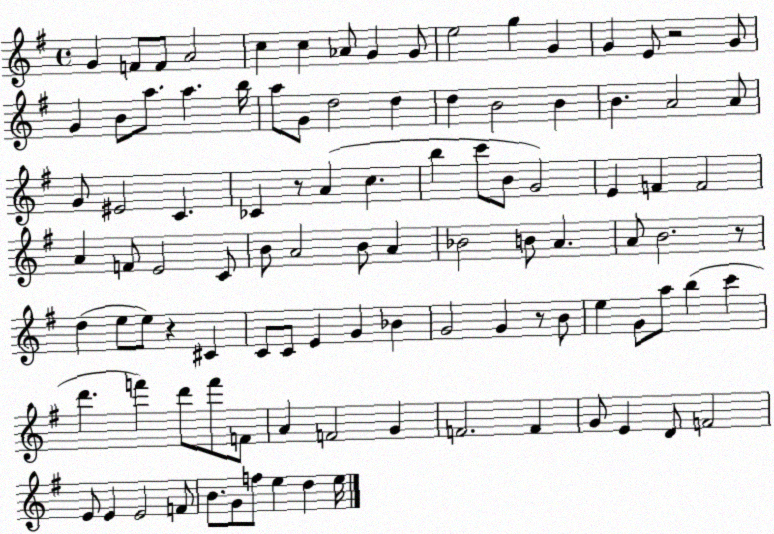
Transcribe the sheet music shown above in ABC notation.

X:1
T:
M:C
L:1/8
K:G
G2 =F =F A4 | c2 c2 _A G2 G | e4 g2 G2 | G2 E z4 G |
G2 B a3/2 a3 b/2 | a G d4 d2 | d2 B4 B2 | B3 A4 A |
G ^E4 C3 | _C2 z (A2 =c3 | b2 c' B G4) | E2 =F2 =F4 |
A2 =F E4 C | B A4 B A2 | _B4 =B A3 | A B6 z |
(d2 e e) z2 ^C2 | C C E2 G2 _B2 | G4 G2 z B | e2 G a (b2 c'2 |
d'3 =f'2) d' =f' =F | A2 =F4 G2 | =F6 =F2 | G E2 D =F4 |
E E2 E4 =F | B3/2 G =f e2 d2 e/2 |]